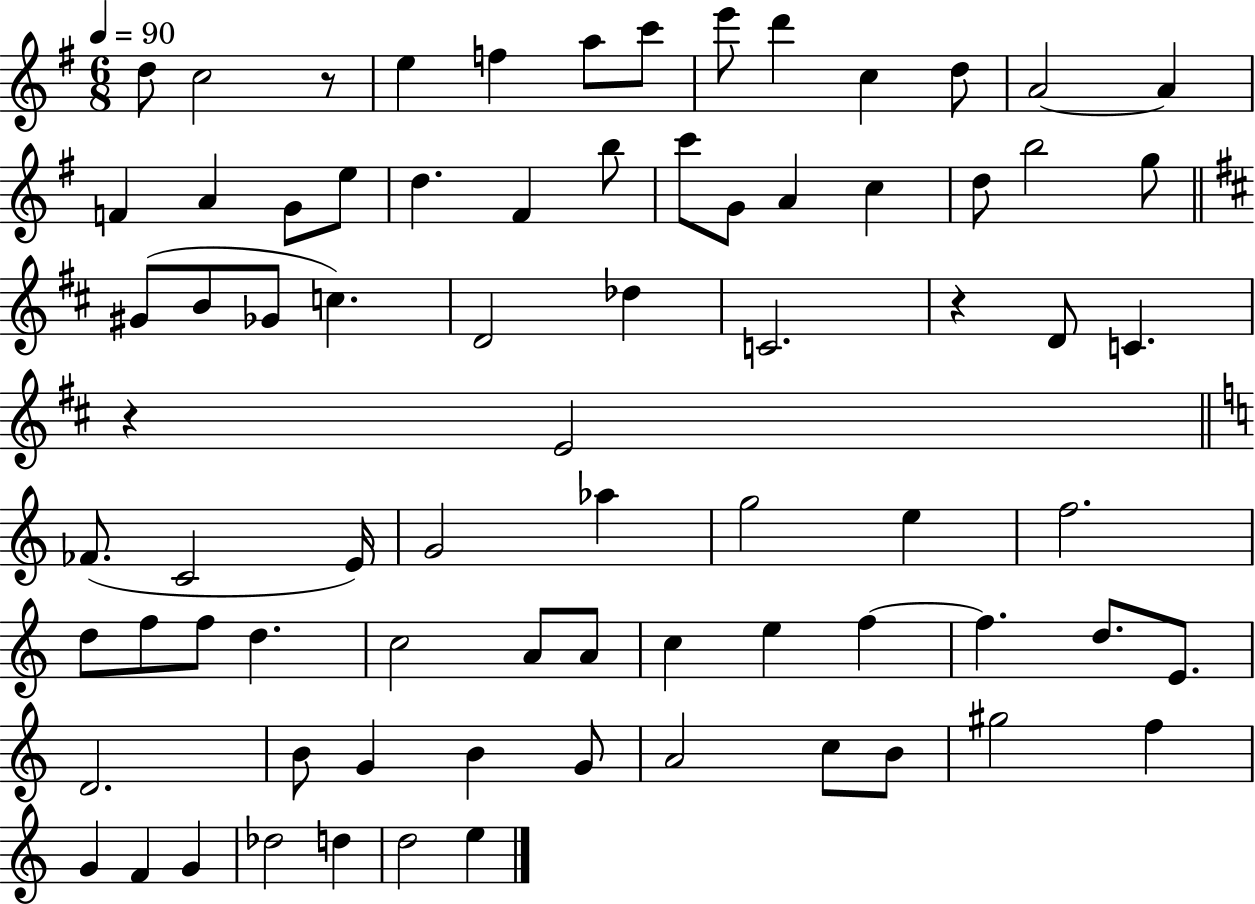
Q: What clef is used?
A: treble